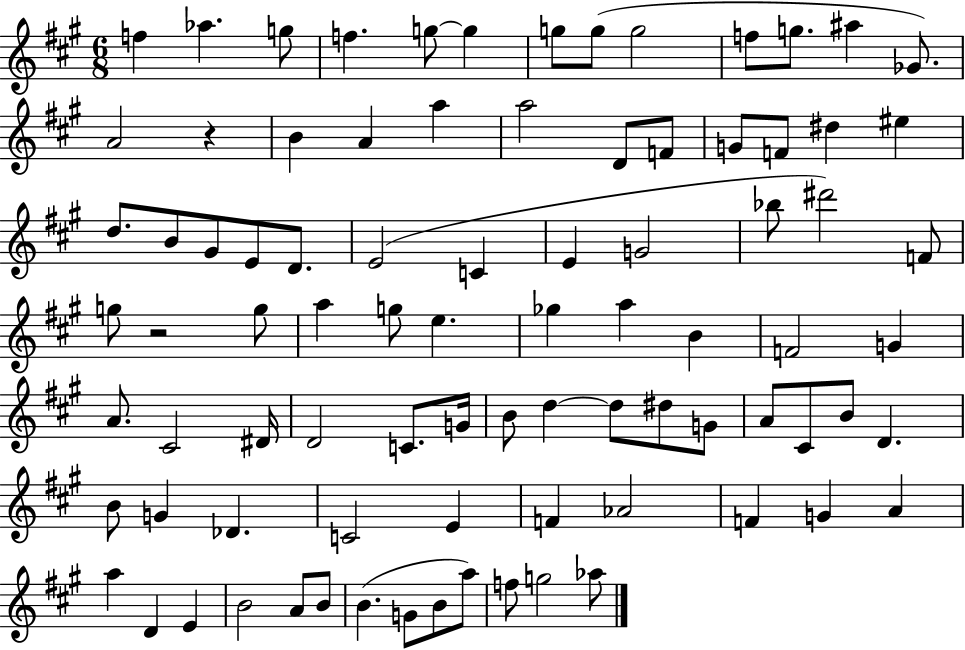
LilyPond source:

{
  \clef treble
  \numericTimeSignature
  \time 6/8
  \key a \major
  f''4 aes''4. g''8 | f''4. g''8~ g''4 | g''8 g''8( g''2 | f''8 g''8. ais''4 ges'8.) | \break a'2 r4 | b'4 a'4 a''4 | a''2 d'8 f'8 | g'8 f'8 dis''4 eis''4 | \break d''8. b'8 gis'8 e'8 d'8. | e'2( c'4 | e'4 g'2 | bes''8 dis'''2) f'8 | \break g''8 r2 g''8 | a''4 g''8 e''4. | ges''4 a''4 b'4 | f'2 g'4 | \break a'8. cis'2 dis'16 | d'2 c'8. g'16 | b'8 d''4~ d''8 dis''8 g'8 | a'8 cis'8 b'8 d'4. | \break b'8 g'4 des'4. | c'2 e'4 | f'4 aes'2 | f'4 g'4 a'4 | \break a''4 d'4 e'4 | b'2 a'8 b'8 | b'4.( g'8 b'8 a''8) | f''8 g''2 aes''8 | \break \bar "|."
}